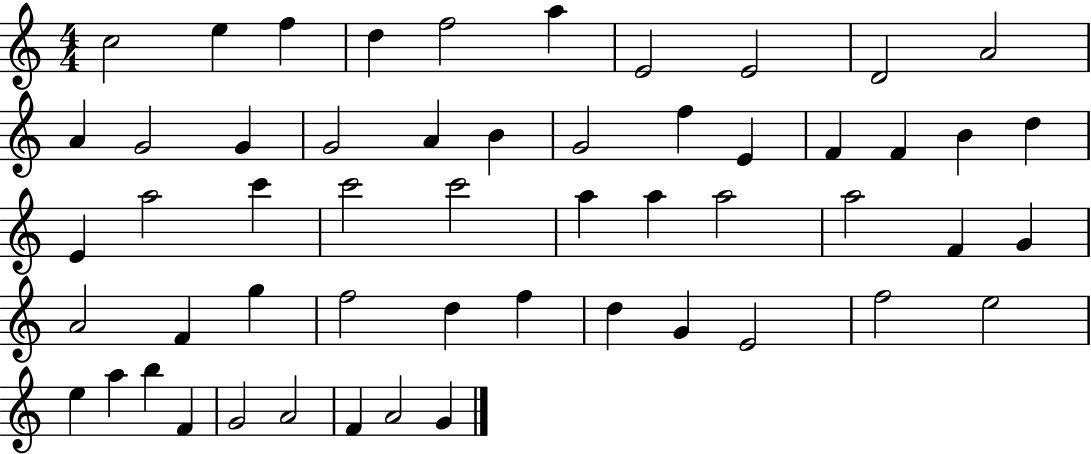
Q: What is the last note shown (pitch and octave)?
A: G4